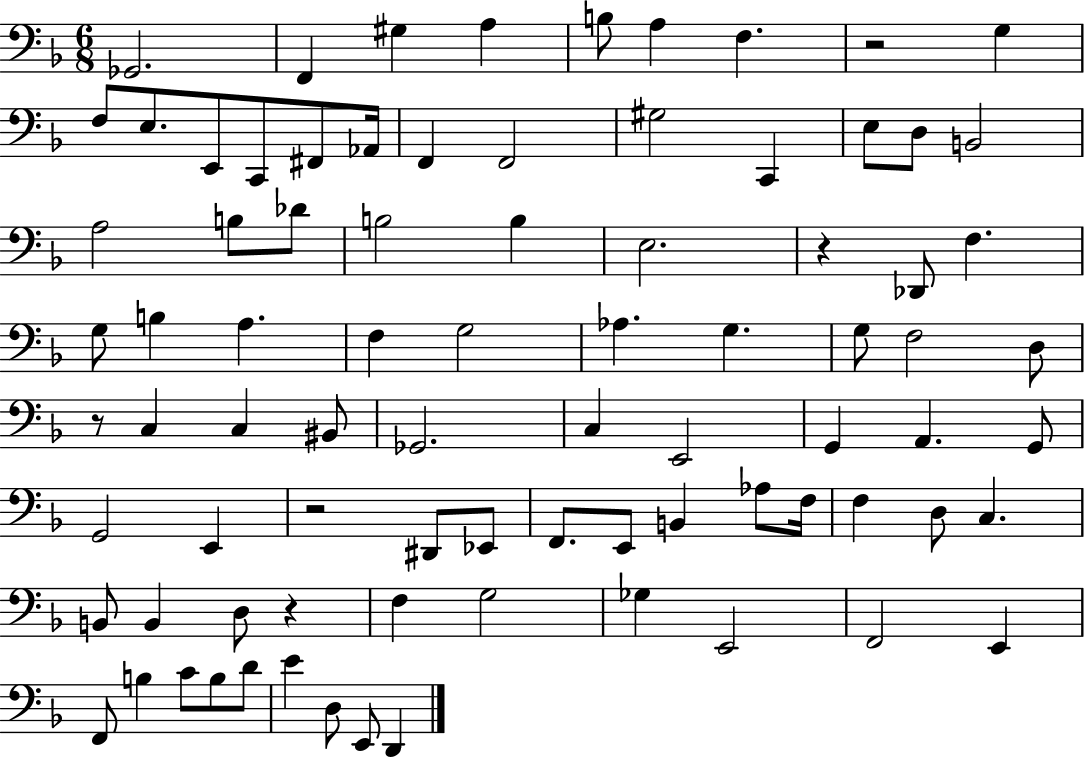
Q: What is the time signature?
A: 6/8